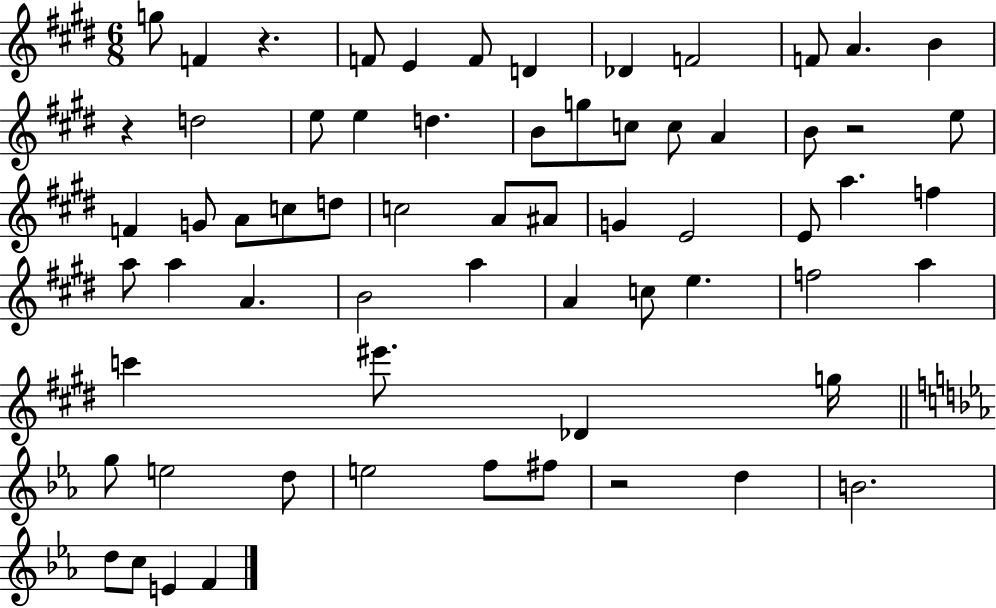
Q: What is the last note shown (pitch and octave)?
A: F4